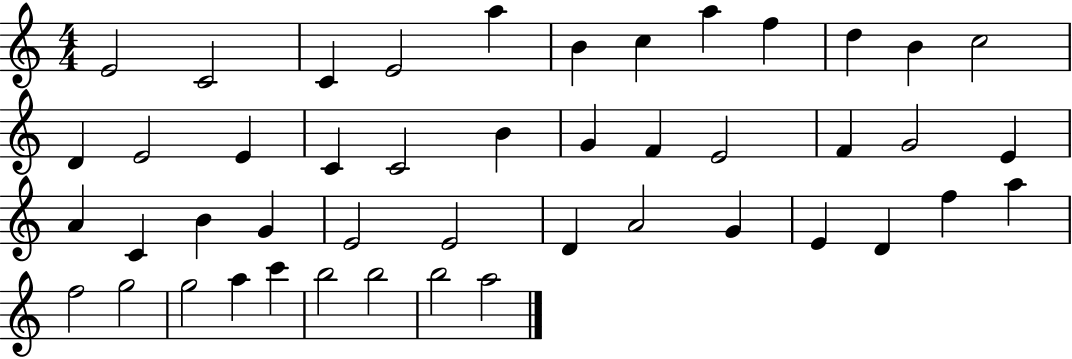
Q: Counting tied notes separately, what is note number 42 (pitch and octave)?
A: C6